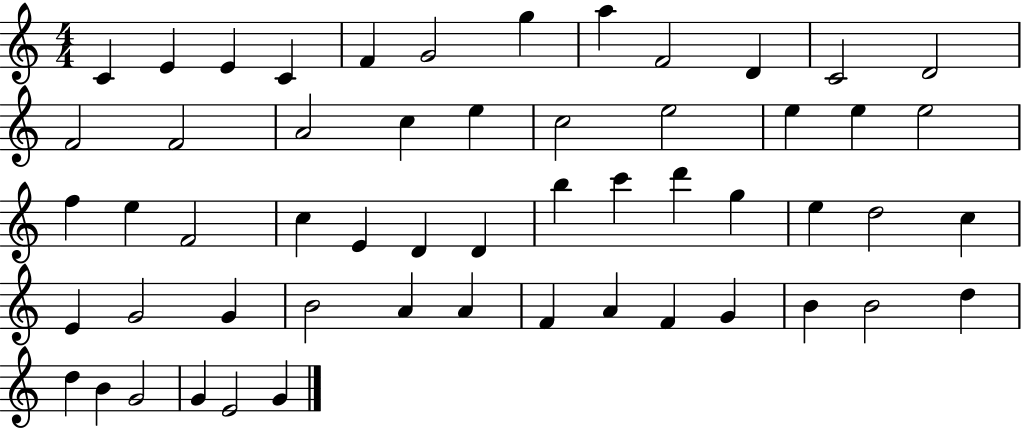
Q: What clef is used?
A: treble